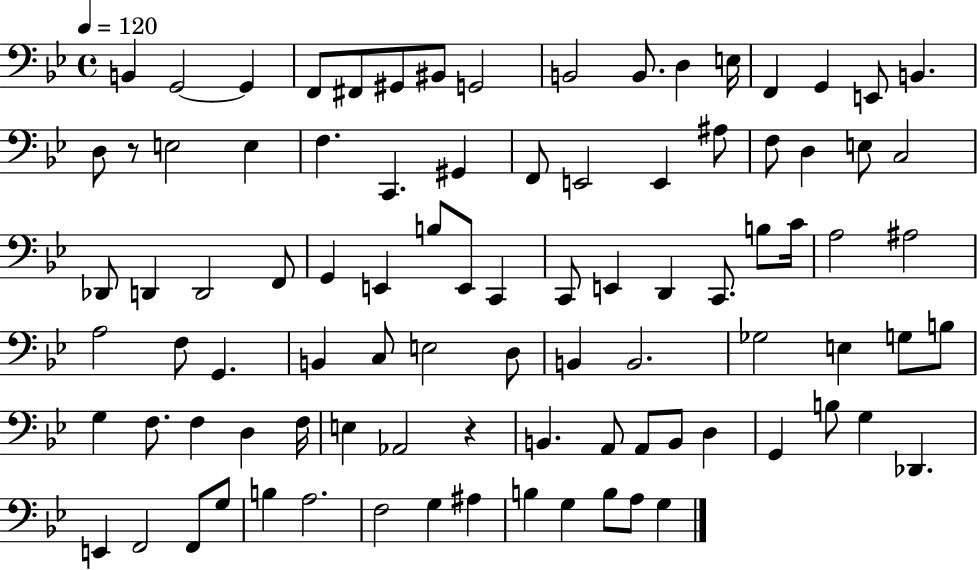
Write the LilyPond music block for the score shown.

{
  \clef bass
  \time 4/4
  \defaultTimeSignature
  \key bes \major
  \tempo 4 = 120
  b,4 g,2~ g,4 | f,8 fis,8 gis,8 bis,8 g,2 | b,2 b,8. d4 e16 | f,4 g,4 e,8 b,4. | \break d8 r8 e2 e4 | f4. c,4. gis,4 | f,8 e,2 e,4 ais8 | f8 d4 e8 c2 | \break des,8 d,4 d,2 f,8 | g,4 e,4 b8 e,8 c,4 | c,8 e,4 d,4 c,8. b8 c'16 | a2 ais2 | \break a2 f8 g,4. | b,4 c8 e2 d8 | b,4 b,2. | ges2 e4 g8 b8 | \break g4 f8. f4 d4 f16 | e4 aes,2 r4 | b,4. a,8 a,8 b,8 d4 | g,4 b8 g4 des,4. | \break e,4 f,2 f,8 g8 | b4 a2. | f2 g4 ais4 | b4 g4 b8 a8 g4 | \break \bar "|."
}